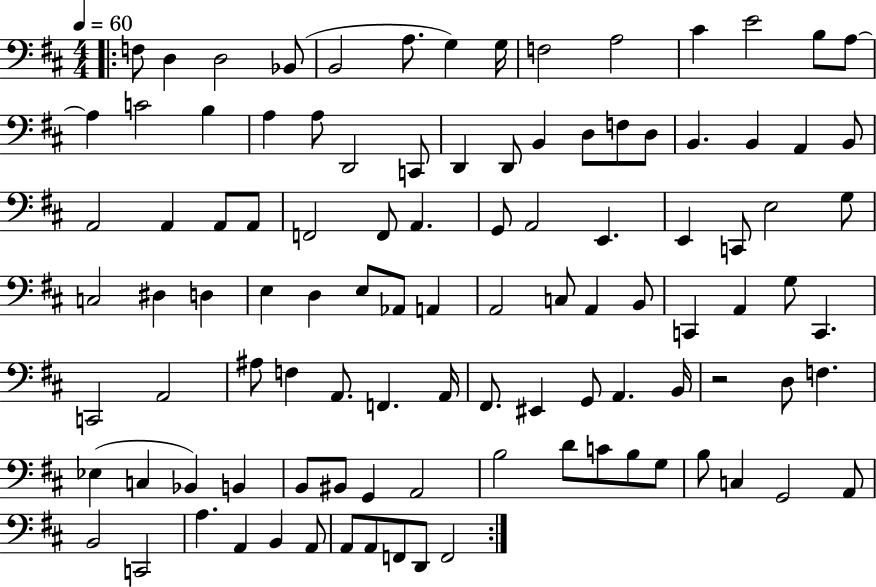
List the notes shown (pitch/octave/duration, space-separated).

F3/e D3/q D3/h Bb2/e B2/h A3/e. G3/q G3/s F3/h A3/h C#4/q E4/h B3/e A3/e A3/q C4/h B3/q A3/q A3/e D2/h C2/e D2/q D2/e B2/q D3/e F3/e D3/e B2/q. B2/q A2/q B2/e A2/h A2/q A2/e A2/e F2/h F2/e A2/q. G2/e A2/h E2/q. E2/q C2/e E3/h G3/e C3/h D#3/q D3/q E3/q D3/q E3/e Ab2/e A2/q A2/h C3/e A2/q B2/e C2/q A2/q G3/e C2/q. C2/h A2/h A#3/e F3/q A2/e. F2/q. A2/s F#2/e. E#2/q G2/e A2/q. B2/s R/h D3/e F3/q. Eb3/q C3/q Bb2/q B2/q B2/e B#2/e G2/q A2/h B3/h D4/e C4/e B3/e G3/e B3/e C3/q G2/h A2/e B2/h C2/h A3/q. A2/q B2/q A2/e A2/e A2/e F2/e D2/e F2/h